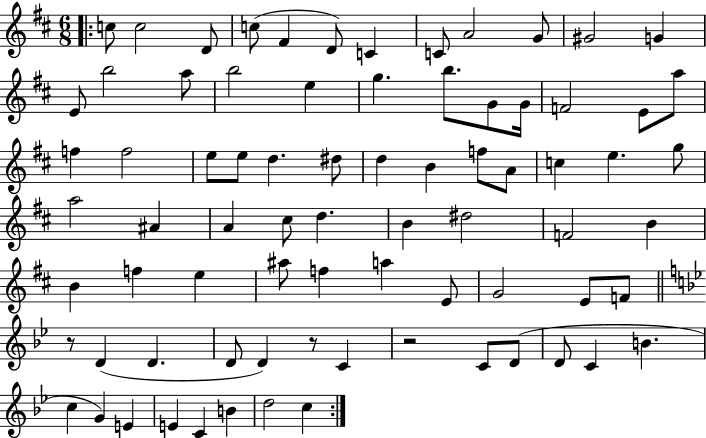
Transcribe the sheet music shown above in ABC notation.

X:1
T:
M:6/8
L:1/8
K:D
|: =c =c4 D | (=c F2 D) =C2 | =C A4 G | ^G4 =G2 |
E b4 a | b4 e2 | g3 b3/2 G G/2 | =F4 E a |
=f2 =f4 | e e d3 ^d | d2 B2 =f A | =c2 e3 g |
a4 ^A2 | A2 c d3 | B2 ^d4 | =F4 B2 |
B2 =f2 e2 | ^a =f2 =a2 E | G4 E =F ||
K:Gm
z (D2 D3 | D D2) z C2 | z4 C (D | D C2 =B3 |
c2 G2) =E2 | =E2 C2 =B2 | d4 c2 :|